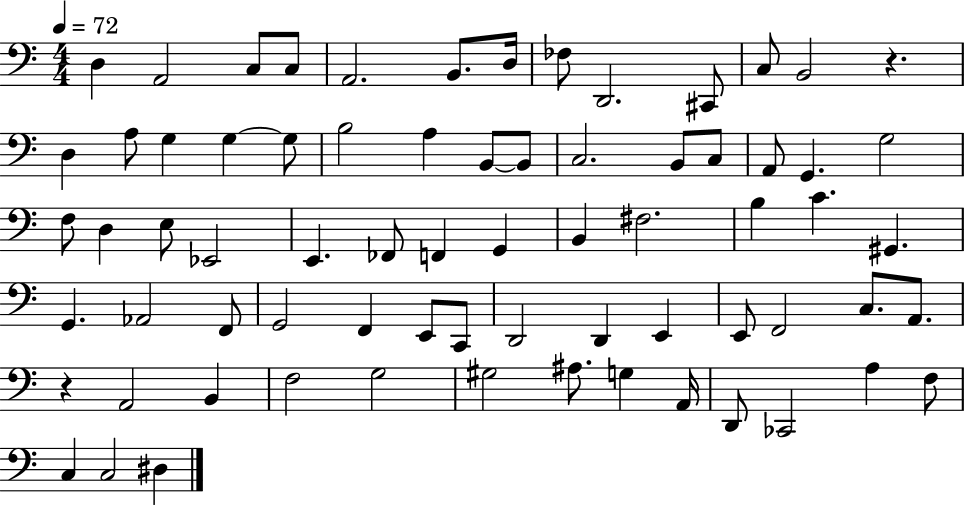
D3/q A2/h C3/e C3/e A2/h. B2/e. D3/s Fb3/e D2/h. C#2/e C3/e B2/h R/q. D3/q A3/e G3/q G3/q G3/e B3/h A3/q B2/e B2/e C3/h. B2/e C3/e A2/e G2/q. G3/h F3/e D3/q E3/e Eb2/h E2/q. Fb2/e F2/q G2/q B2/q F#3/h. B3/q C4/q. G#2/q. G2/q. Ab2/h F2/e G2/h F2/q E2/e C2/e D2/h D2/q E2/q E2/e F2/h C3/e. A2/e. R/q A2/h B2/q F3/h G3/h G#3/h A#3/e. G3/q A2/s D2/e Cb2/h A3/q F3/e C3/q C3/h D#3/q